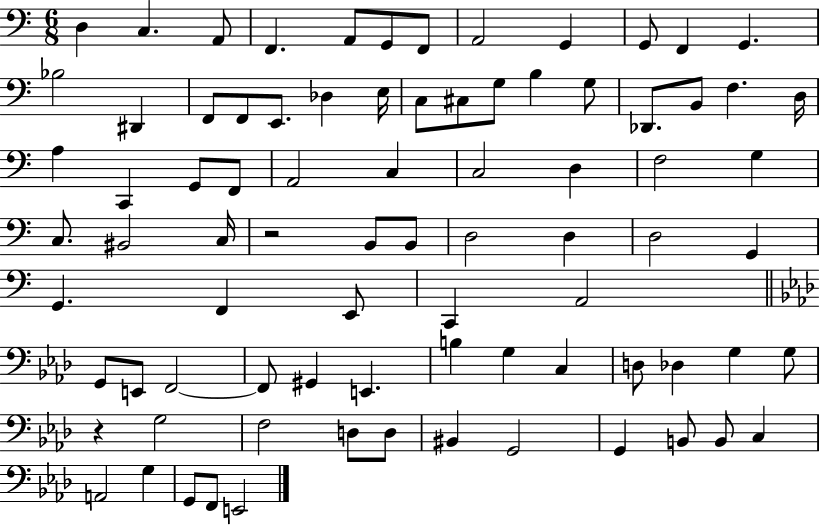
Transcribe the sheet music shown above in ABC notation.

X:1
T:
M:6/8
L:1/8
K:C clef=bass
D,2 C,3 A,, | F,,3 A,, G,, F,, | A,,4 G,,2 | G,, F,,2 G,,3 |
_B,4 ^D,,2 | F,, F,, E,,3/2 _D,2 E,/2 | C, ^C, G, B,2 G, | _D,,3/2 B,, F,3 =D,/2 |
A,2 C,,2 G,, F,, | A,,4 C,2 | C,4 D,2 | F,4 G,2 |
C,3/2 ^B,,4 C,/2 | z4 B,, B,, | D,4 D,2 | D,4 G,,2 |
G,,3 F,,2 E,, | C,,2 A,,4 ||
K:Ab clef=bass
G,, =E,, F,,4- | F,, ^G,,2 =E,,3 | =B,2 G,2 C,2 | =D, _D,2 G,2 G, |
z2 G,4 | F,4 =D, =D, | ^B,,2 G,,4 | G,,2 =B,, =B,, C,2 |
=A,,4 G,2 | G,, F,, =E,,4 |]